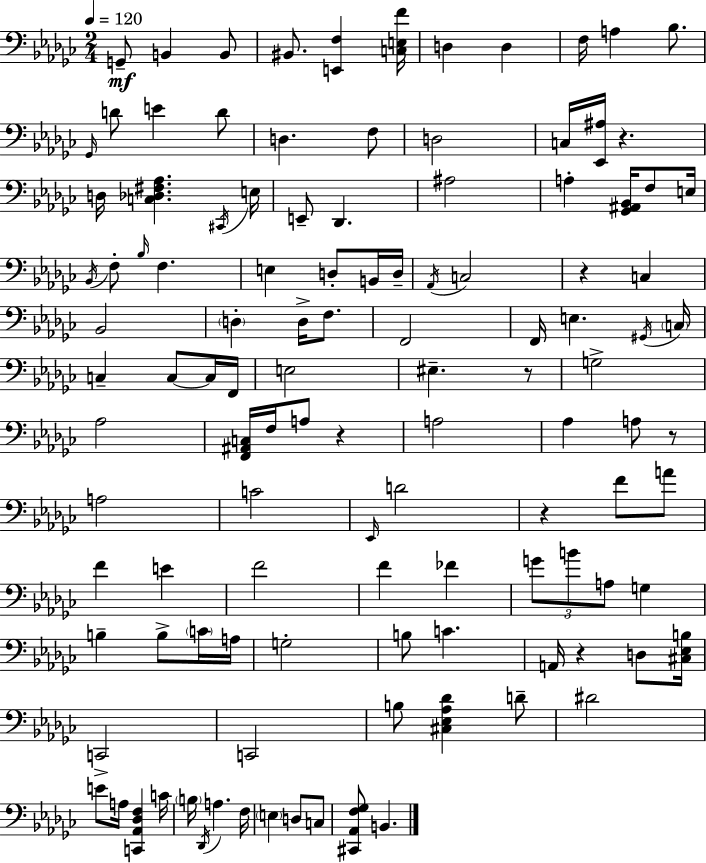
{
  \clef bass
  \numericTimeSignature
  \time 2/4
  \key ees \minor
  \tempo 4 = 120
  g,8--\mf b,4 b,8 | bis,8. <e, f>4 <c e f'>16 | d4 d4 | f16 a4 bes8. | \break \grace { ges,16 } d'8 e'4 d'8 | d4. f8 | d2 | c16 <ees, ais>16 r4. | \break d16 <c des fis aes>4. \acciaccatura { cis,16 } e16 | e,8-- des,4. | ais2 | a4-. <ges, ais, bes,>16 f8 e16 | \break \acciaccatura { bes,16 } f8-. \grace { bes16 } f4. | e4 d8-. b,16 d16-- | \acciaccatura { aes,16 } c2 | r4 c4 | \break bes,2 | \parenthesize d4-. d16-> f8. | f,2 | f,16 e4. \acciaccatura { gis,16 } \parenthesize c16 | \break c4-- c8~ c16 f,16 | e2 | eis4.-- r8 | g2-> | \break aes2 | <f, ais, c>16 f16 a8 r4 | a2 | aes4 a8 r8 | \break a2 | c'2 | \grace { ees,16 } d'2 | r4 f'8 a'8 | \break f'4 e'4 | f'2 | f'4 fes'4 | \tuplet 3/2 { g'8 b'8 a8 } g4 | \break b4-- b8-> \parenthesize c'16 a16 | g2-. | b8 c'4. | a,16 r4 d8 <cis ees b>16 | \break c,2-> | c,2 | b8 <cis ees aes des'>4 d'8-- | dis'2 | \break e'8 a16 <c, aes, des f>4 c'16 | \parenthesize b16 \acciaccatura { des,16 } a4. f16 | \parenthesize e4 d8 c8 | <cis, aes, f ges>8 b,4. | \break \bar "|."
}